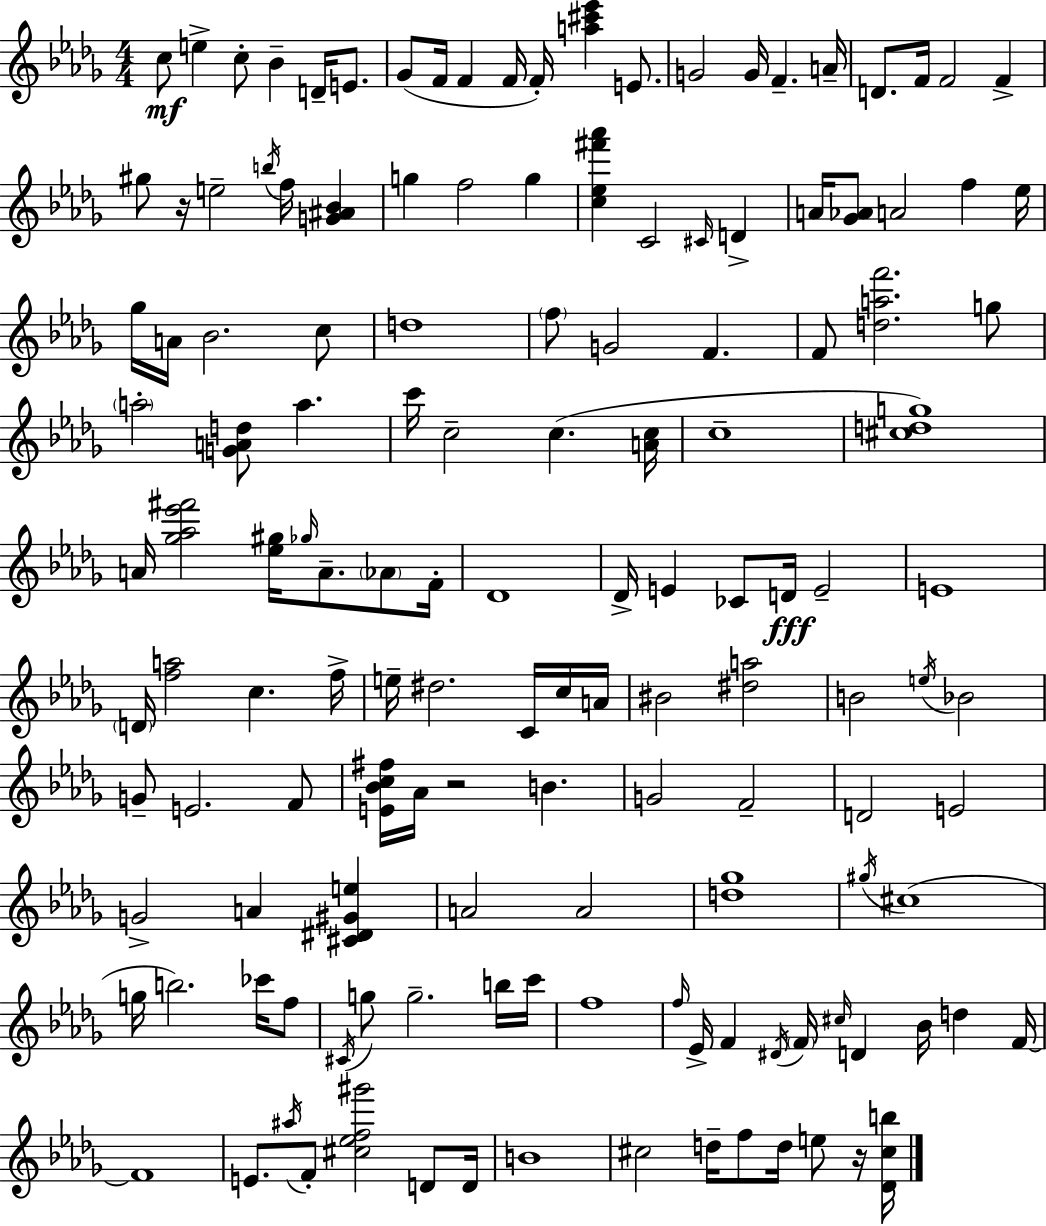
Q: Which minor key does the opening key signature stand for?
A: Bb minor